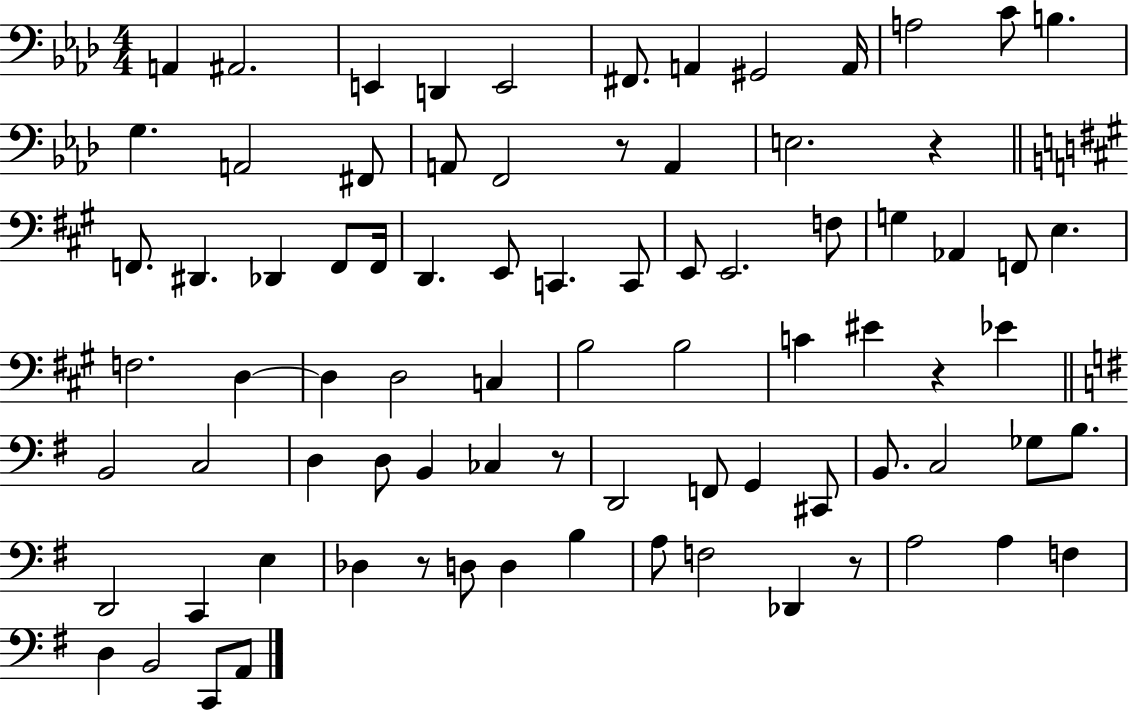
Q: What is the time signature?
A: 4/4